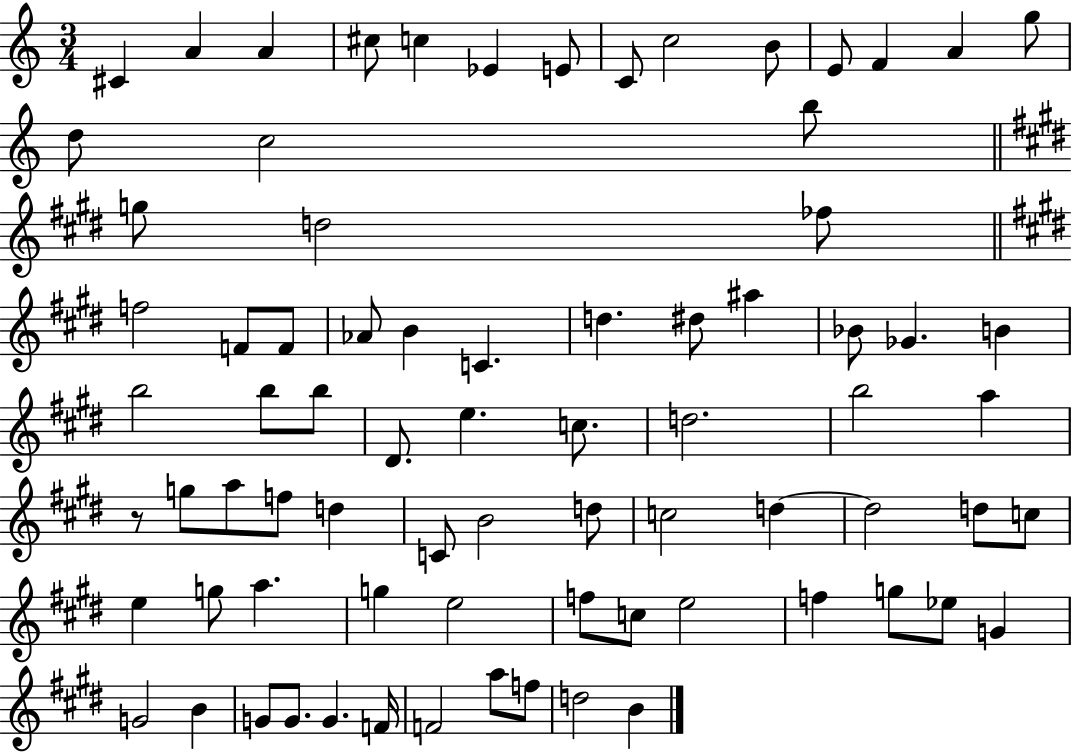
C#4/q A4/q A4/q C#5/e C5/q Eb4/q E4/e C4/e C5/h B4/e E4/e F4/q A4/q G5/e D5/e C5/h B5/e G5/e D5/h Fb5/e F5/h F4/e F4/e Ab4/e B4/q C4/q. D5/q. D#5/e A#5/q Bb4/e Gb4/q. B4/q B5/h B5/e B5/e D#4/e. E5/q. C5/e. D5/h. B5/h A5/q R/e G5/e A5/e F5/e D5/q C4/e B4/h D5/e C5/h D5/q D5/h D5/e C5/e E5/q G5/e A5/q. G5/q E5/h F5/e C5/e E5/h F5/q G5/e Eb5/e G4/q G4/h B4/q G4/e G4/e. G4/q. F4/s F4/h A5/e F5/e D5/h B4/q